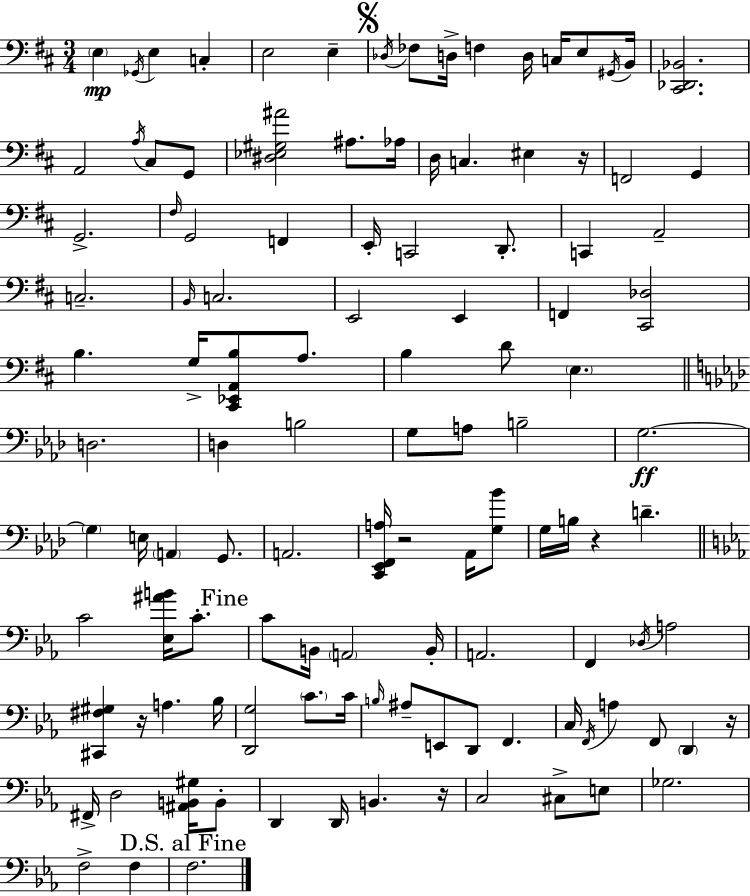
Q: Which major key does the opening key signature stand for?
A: D major